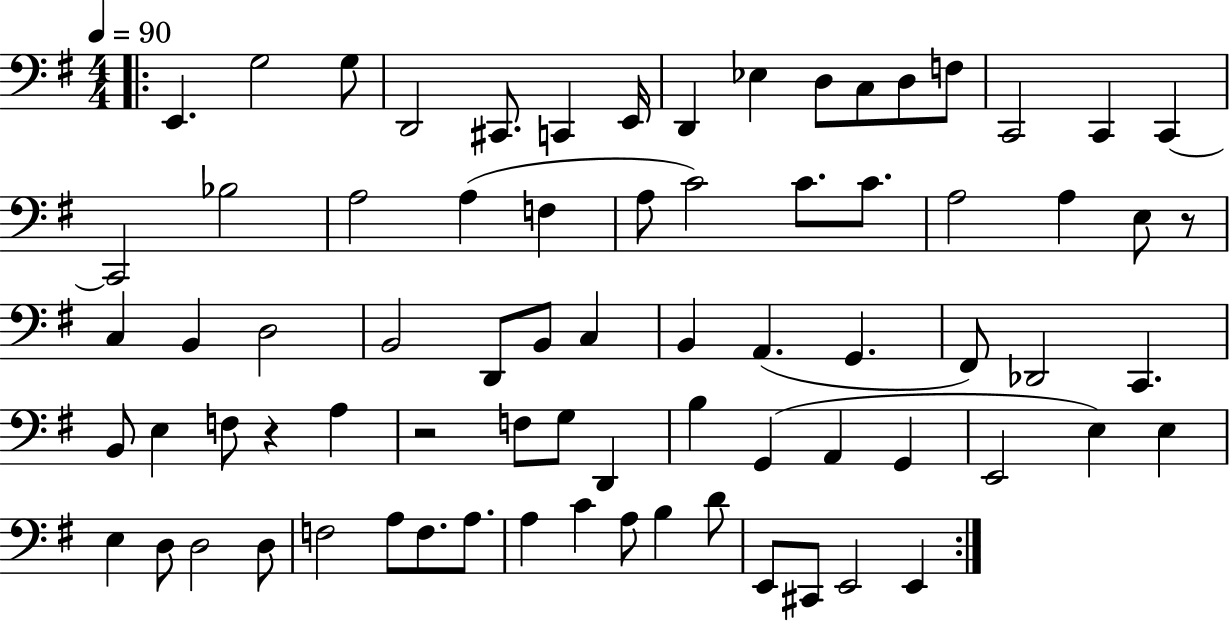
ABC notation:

X:1
T:
M:4/4
L:1/8
Q:1/4=90
K:G clef=bass
|: E,,3 G,4 G, | D,,4 ^C,,3/2 =C,,2 E,,/2 | D,,2 _E,2 D, C, D, =F, | C,,4 C,,2 C,,2- |
C,,4 _B,4 | A,4 (A,2 =F,2 | A, C4) C3/2 C3/2 | A,4 A,2 E, z |
C,2 B,,2 D,4 | B,,4 D,, B,, C,2 | B,,2 (A,,3 G,,3 | F,,) _D,,4 C,,3 |
B,, E,2 =F, z2 A,2 | z4 =F, G, D,,2 | B,2 (G,,2 A,,2 G,,2 | E,,4 E,2) E,2 |
E,2 D, D,4 D, | =F,4 A, =F,3/2 A,3/2 | A,2 C2 A, B,2 D | E,, ^C,, E,,4 E,,2 :|